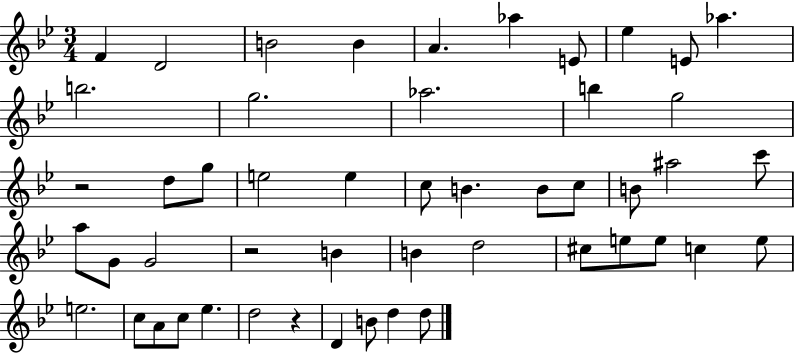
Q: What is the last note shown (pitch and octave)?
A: D5